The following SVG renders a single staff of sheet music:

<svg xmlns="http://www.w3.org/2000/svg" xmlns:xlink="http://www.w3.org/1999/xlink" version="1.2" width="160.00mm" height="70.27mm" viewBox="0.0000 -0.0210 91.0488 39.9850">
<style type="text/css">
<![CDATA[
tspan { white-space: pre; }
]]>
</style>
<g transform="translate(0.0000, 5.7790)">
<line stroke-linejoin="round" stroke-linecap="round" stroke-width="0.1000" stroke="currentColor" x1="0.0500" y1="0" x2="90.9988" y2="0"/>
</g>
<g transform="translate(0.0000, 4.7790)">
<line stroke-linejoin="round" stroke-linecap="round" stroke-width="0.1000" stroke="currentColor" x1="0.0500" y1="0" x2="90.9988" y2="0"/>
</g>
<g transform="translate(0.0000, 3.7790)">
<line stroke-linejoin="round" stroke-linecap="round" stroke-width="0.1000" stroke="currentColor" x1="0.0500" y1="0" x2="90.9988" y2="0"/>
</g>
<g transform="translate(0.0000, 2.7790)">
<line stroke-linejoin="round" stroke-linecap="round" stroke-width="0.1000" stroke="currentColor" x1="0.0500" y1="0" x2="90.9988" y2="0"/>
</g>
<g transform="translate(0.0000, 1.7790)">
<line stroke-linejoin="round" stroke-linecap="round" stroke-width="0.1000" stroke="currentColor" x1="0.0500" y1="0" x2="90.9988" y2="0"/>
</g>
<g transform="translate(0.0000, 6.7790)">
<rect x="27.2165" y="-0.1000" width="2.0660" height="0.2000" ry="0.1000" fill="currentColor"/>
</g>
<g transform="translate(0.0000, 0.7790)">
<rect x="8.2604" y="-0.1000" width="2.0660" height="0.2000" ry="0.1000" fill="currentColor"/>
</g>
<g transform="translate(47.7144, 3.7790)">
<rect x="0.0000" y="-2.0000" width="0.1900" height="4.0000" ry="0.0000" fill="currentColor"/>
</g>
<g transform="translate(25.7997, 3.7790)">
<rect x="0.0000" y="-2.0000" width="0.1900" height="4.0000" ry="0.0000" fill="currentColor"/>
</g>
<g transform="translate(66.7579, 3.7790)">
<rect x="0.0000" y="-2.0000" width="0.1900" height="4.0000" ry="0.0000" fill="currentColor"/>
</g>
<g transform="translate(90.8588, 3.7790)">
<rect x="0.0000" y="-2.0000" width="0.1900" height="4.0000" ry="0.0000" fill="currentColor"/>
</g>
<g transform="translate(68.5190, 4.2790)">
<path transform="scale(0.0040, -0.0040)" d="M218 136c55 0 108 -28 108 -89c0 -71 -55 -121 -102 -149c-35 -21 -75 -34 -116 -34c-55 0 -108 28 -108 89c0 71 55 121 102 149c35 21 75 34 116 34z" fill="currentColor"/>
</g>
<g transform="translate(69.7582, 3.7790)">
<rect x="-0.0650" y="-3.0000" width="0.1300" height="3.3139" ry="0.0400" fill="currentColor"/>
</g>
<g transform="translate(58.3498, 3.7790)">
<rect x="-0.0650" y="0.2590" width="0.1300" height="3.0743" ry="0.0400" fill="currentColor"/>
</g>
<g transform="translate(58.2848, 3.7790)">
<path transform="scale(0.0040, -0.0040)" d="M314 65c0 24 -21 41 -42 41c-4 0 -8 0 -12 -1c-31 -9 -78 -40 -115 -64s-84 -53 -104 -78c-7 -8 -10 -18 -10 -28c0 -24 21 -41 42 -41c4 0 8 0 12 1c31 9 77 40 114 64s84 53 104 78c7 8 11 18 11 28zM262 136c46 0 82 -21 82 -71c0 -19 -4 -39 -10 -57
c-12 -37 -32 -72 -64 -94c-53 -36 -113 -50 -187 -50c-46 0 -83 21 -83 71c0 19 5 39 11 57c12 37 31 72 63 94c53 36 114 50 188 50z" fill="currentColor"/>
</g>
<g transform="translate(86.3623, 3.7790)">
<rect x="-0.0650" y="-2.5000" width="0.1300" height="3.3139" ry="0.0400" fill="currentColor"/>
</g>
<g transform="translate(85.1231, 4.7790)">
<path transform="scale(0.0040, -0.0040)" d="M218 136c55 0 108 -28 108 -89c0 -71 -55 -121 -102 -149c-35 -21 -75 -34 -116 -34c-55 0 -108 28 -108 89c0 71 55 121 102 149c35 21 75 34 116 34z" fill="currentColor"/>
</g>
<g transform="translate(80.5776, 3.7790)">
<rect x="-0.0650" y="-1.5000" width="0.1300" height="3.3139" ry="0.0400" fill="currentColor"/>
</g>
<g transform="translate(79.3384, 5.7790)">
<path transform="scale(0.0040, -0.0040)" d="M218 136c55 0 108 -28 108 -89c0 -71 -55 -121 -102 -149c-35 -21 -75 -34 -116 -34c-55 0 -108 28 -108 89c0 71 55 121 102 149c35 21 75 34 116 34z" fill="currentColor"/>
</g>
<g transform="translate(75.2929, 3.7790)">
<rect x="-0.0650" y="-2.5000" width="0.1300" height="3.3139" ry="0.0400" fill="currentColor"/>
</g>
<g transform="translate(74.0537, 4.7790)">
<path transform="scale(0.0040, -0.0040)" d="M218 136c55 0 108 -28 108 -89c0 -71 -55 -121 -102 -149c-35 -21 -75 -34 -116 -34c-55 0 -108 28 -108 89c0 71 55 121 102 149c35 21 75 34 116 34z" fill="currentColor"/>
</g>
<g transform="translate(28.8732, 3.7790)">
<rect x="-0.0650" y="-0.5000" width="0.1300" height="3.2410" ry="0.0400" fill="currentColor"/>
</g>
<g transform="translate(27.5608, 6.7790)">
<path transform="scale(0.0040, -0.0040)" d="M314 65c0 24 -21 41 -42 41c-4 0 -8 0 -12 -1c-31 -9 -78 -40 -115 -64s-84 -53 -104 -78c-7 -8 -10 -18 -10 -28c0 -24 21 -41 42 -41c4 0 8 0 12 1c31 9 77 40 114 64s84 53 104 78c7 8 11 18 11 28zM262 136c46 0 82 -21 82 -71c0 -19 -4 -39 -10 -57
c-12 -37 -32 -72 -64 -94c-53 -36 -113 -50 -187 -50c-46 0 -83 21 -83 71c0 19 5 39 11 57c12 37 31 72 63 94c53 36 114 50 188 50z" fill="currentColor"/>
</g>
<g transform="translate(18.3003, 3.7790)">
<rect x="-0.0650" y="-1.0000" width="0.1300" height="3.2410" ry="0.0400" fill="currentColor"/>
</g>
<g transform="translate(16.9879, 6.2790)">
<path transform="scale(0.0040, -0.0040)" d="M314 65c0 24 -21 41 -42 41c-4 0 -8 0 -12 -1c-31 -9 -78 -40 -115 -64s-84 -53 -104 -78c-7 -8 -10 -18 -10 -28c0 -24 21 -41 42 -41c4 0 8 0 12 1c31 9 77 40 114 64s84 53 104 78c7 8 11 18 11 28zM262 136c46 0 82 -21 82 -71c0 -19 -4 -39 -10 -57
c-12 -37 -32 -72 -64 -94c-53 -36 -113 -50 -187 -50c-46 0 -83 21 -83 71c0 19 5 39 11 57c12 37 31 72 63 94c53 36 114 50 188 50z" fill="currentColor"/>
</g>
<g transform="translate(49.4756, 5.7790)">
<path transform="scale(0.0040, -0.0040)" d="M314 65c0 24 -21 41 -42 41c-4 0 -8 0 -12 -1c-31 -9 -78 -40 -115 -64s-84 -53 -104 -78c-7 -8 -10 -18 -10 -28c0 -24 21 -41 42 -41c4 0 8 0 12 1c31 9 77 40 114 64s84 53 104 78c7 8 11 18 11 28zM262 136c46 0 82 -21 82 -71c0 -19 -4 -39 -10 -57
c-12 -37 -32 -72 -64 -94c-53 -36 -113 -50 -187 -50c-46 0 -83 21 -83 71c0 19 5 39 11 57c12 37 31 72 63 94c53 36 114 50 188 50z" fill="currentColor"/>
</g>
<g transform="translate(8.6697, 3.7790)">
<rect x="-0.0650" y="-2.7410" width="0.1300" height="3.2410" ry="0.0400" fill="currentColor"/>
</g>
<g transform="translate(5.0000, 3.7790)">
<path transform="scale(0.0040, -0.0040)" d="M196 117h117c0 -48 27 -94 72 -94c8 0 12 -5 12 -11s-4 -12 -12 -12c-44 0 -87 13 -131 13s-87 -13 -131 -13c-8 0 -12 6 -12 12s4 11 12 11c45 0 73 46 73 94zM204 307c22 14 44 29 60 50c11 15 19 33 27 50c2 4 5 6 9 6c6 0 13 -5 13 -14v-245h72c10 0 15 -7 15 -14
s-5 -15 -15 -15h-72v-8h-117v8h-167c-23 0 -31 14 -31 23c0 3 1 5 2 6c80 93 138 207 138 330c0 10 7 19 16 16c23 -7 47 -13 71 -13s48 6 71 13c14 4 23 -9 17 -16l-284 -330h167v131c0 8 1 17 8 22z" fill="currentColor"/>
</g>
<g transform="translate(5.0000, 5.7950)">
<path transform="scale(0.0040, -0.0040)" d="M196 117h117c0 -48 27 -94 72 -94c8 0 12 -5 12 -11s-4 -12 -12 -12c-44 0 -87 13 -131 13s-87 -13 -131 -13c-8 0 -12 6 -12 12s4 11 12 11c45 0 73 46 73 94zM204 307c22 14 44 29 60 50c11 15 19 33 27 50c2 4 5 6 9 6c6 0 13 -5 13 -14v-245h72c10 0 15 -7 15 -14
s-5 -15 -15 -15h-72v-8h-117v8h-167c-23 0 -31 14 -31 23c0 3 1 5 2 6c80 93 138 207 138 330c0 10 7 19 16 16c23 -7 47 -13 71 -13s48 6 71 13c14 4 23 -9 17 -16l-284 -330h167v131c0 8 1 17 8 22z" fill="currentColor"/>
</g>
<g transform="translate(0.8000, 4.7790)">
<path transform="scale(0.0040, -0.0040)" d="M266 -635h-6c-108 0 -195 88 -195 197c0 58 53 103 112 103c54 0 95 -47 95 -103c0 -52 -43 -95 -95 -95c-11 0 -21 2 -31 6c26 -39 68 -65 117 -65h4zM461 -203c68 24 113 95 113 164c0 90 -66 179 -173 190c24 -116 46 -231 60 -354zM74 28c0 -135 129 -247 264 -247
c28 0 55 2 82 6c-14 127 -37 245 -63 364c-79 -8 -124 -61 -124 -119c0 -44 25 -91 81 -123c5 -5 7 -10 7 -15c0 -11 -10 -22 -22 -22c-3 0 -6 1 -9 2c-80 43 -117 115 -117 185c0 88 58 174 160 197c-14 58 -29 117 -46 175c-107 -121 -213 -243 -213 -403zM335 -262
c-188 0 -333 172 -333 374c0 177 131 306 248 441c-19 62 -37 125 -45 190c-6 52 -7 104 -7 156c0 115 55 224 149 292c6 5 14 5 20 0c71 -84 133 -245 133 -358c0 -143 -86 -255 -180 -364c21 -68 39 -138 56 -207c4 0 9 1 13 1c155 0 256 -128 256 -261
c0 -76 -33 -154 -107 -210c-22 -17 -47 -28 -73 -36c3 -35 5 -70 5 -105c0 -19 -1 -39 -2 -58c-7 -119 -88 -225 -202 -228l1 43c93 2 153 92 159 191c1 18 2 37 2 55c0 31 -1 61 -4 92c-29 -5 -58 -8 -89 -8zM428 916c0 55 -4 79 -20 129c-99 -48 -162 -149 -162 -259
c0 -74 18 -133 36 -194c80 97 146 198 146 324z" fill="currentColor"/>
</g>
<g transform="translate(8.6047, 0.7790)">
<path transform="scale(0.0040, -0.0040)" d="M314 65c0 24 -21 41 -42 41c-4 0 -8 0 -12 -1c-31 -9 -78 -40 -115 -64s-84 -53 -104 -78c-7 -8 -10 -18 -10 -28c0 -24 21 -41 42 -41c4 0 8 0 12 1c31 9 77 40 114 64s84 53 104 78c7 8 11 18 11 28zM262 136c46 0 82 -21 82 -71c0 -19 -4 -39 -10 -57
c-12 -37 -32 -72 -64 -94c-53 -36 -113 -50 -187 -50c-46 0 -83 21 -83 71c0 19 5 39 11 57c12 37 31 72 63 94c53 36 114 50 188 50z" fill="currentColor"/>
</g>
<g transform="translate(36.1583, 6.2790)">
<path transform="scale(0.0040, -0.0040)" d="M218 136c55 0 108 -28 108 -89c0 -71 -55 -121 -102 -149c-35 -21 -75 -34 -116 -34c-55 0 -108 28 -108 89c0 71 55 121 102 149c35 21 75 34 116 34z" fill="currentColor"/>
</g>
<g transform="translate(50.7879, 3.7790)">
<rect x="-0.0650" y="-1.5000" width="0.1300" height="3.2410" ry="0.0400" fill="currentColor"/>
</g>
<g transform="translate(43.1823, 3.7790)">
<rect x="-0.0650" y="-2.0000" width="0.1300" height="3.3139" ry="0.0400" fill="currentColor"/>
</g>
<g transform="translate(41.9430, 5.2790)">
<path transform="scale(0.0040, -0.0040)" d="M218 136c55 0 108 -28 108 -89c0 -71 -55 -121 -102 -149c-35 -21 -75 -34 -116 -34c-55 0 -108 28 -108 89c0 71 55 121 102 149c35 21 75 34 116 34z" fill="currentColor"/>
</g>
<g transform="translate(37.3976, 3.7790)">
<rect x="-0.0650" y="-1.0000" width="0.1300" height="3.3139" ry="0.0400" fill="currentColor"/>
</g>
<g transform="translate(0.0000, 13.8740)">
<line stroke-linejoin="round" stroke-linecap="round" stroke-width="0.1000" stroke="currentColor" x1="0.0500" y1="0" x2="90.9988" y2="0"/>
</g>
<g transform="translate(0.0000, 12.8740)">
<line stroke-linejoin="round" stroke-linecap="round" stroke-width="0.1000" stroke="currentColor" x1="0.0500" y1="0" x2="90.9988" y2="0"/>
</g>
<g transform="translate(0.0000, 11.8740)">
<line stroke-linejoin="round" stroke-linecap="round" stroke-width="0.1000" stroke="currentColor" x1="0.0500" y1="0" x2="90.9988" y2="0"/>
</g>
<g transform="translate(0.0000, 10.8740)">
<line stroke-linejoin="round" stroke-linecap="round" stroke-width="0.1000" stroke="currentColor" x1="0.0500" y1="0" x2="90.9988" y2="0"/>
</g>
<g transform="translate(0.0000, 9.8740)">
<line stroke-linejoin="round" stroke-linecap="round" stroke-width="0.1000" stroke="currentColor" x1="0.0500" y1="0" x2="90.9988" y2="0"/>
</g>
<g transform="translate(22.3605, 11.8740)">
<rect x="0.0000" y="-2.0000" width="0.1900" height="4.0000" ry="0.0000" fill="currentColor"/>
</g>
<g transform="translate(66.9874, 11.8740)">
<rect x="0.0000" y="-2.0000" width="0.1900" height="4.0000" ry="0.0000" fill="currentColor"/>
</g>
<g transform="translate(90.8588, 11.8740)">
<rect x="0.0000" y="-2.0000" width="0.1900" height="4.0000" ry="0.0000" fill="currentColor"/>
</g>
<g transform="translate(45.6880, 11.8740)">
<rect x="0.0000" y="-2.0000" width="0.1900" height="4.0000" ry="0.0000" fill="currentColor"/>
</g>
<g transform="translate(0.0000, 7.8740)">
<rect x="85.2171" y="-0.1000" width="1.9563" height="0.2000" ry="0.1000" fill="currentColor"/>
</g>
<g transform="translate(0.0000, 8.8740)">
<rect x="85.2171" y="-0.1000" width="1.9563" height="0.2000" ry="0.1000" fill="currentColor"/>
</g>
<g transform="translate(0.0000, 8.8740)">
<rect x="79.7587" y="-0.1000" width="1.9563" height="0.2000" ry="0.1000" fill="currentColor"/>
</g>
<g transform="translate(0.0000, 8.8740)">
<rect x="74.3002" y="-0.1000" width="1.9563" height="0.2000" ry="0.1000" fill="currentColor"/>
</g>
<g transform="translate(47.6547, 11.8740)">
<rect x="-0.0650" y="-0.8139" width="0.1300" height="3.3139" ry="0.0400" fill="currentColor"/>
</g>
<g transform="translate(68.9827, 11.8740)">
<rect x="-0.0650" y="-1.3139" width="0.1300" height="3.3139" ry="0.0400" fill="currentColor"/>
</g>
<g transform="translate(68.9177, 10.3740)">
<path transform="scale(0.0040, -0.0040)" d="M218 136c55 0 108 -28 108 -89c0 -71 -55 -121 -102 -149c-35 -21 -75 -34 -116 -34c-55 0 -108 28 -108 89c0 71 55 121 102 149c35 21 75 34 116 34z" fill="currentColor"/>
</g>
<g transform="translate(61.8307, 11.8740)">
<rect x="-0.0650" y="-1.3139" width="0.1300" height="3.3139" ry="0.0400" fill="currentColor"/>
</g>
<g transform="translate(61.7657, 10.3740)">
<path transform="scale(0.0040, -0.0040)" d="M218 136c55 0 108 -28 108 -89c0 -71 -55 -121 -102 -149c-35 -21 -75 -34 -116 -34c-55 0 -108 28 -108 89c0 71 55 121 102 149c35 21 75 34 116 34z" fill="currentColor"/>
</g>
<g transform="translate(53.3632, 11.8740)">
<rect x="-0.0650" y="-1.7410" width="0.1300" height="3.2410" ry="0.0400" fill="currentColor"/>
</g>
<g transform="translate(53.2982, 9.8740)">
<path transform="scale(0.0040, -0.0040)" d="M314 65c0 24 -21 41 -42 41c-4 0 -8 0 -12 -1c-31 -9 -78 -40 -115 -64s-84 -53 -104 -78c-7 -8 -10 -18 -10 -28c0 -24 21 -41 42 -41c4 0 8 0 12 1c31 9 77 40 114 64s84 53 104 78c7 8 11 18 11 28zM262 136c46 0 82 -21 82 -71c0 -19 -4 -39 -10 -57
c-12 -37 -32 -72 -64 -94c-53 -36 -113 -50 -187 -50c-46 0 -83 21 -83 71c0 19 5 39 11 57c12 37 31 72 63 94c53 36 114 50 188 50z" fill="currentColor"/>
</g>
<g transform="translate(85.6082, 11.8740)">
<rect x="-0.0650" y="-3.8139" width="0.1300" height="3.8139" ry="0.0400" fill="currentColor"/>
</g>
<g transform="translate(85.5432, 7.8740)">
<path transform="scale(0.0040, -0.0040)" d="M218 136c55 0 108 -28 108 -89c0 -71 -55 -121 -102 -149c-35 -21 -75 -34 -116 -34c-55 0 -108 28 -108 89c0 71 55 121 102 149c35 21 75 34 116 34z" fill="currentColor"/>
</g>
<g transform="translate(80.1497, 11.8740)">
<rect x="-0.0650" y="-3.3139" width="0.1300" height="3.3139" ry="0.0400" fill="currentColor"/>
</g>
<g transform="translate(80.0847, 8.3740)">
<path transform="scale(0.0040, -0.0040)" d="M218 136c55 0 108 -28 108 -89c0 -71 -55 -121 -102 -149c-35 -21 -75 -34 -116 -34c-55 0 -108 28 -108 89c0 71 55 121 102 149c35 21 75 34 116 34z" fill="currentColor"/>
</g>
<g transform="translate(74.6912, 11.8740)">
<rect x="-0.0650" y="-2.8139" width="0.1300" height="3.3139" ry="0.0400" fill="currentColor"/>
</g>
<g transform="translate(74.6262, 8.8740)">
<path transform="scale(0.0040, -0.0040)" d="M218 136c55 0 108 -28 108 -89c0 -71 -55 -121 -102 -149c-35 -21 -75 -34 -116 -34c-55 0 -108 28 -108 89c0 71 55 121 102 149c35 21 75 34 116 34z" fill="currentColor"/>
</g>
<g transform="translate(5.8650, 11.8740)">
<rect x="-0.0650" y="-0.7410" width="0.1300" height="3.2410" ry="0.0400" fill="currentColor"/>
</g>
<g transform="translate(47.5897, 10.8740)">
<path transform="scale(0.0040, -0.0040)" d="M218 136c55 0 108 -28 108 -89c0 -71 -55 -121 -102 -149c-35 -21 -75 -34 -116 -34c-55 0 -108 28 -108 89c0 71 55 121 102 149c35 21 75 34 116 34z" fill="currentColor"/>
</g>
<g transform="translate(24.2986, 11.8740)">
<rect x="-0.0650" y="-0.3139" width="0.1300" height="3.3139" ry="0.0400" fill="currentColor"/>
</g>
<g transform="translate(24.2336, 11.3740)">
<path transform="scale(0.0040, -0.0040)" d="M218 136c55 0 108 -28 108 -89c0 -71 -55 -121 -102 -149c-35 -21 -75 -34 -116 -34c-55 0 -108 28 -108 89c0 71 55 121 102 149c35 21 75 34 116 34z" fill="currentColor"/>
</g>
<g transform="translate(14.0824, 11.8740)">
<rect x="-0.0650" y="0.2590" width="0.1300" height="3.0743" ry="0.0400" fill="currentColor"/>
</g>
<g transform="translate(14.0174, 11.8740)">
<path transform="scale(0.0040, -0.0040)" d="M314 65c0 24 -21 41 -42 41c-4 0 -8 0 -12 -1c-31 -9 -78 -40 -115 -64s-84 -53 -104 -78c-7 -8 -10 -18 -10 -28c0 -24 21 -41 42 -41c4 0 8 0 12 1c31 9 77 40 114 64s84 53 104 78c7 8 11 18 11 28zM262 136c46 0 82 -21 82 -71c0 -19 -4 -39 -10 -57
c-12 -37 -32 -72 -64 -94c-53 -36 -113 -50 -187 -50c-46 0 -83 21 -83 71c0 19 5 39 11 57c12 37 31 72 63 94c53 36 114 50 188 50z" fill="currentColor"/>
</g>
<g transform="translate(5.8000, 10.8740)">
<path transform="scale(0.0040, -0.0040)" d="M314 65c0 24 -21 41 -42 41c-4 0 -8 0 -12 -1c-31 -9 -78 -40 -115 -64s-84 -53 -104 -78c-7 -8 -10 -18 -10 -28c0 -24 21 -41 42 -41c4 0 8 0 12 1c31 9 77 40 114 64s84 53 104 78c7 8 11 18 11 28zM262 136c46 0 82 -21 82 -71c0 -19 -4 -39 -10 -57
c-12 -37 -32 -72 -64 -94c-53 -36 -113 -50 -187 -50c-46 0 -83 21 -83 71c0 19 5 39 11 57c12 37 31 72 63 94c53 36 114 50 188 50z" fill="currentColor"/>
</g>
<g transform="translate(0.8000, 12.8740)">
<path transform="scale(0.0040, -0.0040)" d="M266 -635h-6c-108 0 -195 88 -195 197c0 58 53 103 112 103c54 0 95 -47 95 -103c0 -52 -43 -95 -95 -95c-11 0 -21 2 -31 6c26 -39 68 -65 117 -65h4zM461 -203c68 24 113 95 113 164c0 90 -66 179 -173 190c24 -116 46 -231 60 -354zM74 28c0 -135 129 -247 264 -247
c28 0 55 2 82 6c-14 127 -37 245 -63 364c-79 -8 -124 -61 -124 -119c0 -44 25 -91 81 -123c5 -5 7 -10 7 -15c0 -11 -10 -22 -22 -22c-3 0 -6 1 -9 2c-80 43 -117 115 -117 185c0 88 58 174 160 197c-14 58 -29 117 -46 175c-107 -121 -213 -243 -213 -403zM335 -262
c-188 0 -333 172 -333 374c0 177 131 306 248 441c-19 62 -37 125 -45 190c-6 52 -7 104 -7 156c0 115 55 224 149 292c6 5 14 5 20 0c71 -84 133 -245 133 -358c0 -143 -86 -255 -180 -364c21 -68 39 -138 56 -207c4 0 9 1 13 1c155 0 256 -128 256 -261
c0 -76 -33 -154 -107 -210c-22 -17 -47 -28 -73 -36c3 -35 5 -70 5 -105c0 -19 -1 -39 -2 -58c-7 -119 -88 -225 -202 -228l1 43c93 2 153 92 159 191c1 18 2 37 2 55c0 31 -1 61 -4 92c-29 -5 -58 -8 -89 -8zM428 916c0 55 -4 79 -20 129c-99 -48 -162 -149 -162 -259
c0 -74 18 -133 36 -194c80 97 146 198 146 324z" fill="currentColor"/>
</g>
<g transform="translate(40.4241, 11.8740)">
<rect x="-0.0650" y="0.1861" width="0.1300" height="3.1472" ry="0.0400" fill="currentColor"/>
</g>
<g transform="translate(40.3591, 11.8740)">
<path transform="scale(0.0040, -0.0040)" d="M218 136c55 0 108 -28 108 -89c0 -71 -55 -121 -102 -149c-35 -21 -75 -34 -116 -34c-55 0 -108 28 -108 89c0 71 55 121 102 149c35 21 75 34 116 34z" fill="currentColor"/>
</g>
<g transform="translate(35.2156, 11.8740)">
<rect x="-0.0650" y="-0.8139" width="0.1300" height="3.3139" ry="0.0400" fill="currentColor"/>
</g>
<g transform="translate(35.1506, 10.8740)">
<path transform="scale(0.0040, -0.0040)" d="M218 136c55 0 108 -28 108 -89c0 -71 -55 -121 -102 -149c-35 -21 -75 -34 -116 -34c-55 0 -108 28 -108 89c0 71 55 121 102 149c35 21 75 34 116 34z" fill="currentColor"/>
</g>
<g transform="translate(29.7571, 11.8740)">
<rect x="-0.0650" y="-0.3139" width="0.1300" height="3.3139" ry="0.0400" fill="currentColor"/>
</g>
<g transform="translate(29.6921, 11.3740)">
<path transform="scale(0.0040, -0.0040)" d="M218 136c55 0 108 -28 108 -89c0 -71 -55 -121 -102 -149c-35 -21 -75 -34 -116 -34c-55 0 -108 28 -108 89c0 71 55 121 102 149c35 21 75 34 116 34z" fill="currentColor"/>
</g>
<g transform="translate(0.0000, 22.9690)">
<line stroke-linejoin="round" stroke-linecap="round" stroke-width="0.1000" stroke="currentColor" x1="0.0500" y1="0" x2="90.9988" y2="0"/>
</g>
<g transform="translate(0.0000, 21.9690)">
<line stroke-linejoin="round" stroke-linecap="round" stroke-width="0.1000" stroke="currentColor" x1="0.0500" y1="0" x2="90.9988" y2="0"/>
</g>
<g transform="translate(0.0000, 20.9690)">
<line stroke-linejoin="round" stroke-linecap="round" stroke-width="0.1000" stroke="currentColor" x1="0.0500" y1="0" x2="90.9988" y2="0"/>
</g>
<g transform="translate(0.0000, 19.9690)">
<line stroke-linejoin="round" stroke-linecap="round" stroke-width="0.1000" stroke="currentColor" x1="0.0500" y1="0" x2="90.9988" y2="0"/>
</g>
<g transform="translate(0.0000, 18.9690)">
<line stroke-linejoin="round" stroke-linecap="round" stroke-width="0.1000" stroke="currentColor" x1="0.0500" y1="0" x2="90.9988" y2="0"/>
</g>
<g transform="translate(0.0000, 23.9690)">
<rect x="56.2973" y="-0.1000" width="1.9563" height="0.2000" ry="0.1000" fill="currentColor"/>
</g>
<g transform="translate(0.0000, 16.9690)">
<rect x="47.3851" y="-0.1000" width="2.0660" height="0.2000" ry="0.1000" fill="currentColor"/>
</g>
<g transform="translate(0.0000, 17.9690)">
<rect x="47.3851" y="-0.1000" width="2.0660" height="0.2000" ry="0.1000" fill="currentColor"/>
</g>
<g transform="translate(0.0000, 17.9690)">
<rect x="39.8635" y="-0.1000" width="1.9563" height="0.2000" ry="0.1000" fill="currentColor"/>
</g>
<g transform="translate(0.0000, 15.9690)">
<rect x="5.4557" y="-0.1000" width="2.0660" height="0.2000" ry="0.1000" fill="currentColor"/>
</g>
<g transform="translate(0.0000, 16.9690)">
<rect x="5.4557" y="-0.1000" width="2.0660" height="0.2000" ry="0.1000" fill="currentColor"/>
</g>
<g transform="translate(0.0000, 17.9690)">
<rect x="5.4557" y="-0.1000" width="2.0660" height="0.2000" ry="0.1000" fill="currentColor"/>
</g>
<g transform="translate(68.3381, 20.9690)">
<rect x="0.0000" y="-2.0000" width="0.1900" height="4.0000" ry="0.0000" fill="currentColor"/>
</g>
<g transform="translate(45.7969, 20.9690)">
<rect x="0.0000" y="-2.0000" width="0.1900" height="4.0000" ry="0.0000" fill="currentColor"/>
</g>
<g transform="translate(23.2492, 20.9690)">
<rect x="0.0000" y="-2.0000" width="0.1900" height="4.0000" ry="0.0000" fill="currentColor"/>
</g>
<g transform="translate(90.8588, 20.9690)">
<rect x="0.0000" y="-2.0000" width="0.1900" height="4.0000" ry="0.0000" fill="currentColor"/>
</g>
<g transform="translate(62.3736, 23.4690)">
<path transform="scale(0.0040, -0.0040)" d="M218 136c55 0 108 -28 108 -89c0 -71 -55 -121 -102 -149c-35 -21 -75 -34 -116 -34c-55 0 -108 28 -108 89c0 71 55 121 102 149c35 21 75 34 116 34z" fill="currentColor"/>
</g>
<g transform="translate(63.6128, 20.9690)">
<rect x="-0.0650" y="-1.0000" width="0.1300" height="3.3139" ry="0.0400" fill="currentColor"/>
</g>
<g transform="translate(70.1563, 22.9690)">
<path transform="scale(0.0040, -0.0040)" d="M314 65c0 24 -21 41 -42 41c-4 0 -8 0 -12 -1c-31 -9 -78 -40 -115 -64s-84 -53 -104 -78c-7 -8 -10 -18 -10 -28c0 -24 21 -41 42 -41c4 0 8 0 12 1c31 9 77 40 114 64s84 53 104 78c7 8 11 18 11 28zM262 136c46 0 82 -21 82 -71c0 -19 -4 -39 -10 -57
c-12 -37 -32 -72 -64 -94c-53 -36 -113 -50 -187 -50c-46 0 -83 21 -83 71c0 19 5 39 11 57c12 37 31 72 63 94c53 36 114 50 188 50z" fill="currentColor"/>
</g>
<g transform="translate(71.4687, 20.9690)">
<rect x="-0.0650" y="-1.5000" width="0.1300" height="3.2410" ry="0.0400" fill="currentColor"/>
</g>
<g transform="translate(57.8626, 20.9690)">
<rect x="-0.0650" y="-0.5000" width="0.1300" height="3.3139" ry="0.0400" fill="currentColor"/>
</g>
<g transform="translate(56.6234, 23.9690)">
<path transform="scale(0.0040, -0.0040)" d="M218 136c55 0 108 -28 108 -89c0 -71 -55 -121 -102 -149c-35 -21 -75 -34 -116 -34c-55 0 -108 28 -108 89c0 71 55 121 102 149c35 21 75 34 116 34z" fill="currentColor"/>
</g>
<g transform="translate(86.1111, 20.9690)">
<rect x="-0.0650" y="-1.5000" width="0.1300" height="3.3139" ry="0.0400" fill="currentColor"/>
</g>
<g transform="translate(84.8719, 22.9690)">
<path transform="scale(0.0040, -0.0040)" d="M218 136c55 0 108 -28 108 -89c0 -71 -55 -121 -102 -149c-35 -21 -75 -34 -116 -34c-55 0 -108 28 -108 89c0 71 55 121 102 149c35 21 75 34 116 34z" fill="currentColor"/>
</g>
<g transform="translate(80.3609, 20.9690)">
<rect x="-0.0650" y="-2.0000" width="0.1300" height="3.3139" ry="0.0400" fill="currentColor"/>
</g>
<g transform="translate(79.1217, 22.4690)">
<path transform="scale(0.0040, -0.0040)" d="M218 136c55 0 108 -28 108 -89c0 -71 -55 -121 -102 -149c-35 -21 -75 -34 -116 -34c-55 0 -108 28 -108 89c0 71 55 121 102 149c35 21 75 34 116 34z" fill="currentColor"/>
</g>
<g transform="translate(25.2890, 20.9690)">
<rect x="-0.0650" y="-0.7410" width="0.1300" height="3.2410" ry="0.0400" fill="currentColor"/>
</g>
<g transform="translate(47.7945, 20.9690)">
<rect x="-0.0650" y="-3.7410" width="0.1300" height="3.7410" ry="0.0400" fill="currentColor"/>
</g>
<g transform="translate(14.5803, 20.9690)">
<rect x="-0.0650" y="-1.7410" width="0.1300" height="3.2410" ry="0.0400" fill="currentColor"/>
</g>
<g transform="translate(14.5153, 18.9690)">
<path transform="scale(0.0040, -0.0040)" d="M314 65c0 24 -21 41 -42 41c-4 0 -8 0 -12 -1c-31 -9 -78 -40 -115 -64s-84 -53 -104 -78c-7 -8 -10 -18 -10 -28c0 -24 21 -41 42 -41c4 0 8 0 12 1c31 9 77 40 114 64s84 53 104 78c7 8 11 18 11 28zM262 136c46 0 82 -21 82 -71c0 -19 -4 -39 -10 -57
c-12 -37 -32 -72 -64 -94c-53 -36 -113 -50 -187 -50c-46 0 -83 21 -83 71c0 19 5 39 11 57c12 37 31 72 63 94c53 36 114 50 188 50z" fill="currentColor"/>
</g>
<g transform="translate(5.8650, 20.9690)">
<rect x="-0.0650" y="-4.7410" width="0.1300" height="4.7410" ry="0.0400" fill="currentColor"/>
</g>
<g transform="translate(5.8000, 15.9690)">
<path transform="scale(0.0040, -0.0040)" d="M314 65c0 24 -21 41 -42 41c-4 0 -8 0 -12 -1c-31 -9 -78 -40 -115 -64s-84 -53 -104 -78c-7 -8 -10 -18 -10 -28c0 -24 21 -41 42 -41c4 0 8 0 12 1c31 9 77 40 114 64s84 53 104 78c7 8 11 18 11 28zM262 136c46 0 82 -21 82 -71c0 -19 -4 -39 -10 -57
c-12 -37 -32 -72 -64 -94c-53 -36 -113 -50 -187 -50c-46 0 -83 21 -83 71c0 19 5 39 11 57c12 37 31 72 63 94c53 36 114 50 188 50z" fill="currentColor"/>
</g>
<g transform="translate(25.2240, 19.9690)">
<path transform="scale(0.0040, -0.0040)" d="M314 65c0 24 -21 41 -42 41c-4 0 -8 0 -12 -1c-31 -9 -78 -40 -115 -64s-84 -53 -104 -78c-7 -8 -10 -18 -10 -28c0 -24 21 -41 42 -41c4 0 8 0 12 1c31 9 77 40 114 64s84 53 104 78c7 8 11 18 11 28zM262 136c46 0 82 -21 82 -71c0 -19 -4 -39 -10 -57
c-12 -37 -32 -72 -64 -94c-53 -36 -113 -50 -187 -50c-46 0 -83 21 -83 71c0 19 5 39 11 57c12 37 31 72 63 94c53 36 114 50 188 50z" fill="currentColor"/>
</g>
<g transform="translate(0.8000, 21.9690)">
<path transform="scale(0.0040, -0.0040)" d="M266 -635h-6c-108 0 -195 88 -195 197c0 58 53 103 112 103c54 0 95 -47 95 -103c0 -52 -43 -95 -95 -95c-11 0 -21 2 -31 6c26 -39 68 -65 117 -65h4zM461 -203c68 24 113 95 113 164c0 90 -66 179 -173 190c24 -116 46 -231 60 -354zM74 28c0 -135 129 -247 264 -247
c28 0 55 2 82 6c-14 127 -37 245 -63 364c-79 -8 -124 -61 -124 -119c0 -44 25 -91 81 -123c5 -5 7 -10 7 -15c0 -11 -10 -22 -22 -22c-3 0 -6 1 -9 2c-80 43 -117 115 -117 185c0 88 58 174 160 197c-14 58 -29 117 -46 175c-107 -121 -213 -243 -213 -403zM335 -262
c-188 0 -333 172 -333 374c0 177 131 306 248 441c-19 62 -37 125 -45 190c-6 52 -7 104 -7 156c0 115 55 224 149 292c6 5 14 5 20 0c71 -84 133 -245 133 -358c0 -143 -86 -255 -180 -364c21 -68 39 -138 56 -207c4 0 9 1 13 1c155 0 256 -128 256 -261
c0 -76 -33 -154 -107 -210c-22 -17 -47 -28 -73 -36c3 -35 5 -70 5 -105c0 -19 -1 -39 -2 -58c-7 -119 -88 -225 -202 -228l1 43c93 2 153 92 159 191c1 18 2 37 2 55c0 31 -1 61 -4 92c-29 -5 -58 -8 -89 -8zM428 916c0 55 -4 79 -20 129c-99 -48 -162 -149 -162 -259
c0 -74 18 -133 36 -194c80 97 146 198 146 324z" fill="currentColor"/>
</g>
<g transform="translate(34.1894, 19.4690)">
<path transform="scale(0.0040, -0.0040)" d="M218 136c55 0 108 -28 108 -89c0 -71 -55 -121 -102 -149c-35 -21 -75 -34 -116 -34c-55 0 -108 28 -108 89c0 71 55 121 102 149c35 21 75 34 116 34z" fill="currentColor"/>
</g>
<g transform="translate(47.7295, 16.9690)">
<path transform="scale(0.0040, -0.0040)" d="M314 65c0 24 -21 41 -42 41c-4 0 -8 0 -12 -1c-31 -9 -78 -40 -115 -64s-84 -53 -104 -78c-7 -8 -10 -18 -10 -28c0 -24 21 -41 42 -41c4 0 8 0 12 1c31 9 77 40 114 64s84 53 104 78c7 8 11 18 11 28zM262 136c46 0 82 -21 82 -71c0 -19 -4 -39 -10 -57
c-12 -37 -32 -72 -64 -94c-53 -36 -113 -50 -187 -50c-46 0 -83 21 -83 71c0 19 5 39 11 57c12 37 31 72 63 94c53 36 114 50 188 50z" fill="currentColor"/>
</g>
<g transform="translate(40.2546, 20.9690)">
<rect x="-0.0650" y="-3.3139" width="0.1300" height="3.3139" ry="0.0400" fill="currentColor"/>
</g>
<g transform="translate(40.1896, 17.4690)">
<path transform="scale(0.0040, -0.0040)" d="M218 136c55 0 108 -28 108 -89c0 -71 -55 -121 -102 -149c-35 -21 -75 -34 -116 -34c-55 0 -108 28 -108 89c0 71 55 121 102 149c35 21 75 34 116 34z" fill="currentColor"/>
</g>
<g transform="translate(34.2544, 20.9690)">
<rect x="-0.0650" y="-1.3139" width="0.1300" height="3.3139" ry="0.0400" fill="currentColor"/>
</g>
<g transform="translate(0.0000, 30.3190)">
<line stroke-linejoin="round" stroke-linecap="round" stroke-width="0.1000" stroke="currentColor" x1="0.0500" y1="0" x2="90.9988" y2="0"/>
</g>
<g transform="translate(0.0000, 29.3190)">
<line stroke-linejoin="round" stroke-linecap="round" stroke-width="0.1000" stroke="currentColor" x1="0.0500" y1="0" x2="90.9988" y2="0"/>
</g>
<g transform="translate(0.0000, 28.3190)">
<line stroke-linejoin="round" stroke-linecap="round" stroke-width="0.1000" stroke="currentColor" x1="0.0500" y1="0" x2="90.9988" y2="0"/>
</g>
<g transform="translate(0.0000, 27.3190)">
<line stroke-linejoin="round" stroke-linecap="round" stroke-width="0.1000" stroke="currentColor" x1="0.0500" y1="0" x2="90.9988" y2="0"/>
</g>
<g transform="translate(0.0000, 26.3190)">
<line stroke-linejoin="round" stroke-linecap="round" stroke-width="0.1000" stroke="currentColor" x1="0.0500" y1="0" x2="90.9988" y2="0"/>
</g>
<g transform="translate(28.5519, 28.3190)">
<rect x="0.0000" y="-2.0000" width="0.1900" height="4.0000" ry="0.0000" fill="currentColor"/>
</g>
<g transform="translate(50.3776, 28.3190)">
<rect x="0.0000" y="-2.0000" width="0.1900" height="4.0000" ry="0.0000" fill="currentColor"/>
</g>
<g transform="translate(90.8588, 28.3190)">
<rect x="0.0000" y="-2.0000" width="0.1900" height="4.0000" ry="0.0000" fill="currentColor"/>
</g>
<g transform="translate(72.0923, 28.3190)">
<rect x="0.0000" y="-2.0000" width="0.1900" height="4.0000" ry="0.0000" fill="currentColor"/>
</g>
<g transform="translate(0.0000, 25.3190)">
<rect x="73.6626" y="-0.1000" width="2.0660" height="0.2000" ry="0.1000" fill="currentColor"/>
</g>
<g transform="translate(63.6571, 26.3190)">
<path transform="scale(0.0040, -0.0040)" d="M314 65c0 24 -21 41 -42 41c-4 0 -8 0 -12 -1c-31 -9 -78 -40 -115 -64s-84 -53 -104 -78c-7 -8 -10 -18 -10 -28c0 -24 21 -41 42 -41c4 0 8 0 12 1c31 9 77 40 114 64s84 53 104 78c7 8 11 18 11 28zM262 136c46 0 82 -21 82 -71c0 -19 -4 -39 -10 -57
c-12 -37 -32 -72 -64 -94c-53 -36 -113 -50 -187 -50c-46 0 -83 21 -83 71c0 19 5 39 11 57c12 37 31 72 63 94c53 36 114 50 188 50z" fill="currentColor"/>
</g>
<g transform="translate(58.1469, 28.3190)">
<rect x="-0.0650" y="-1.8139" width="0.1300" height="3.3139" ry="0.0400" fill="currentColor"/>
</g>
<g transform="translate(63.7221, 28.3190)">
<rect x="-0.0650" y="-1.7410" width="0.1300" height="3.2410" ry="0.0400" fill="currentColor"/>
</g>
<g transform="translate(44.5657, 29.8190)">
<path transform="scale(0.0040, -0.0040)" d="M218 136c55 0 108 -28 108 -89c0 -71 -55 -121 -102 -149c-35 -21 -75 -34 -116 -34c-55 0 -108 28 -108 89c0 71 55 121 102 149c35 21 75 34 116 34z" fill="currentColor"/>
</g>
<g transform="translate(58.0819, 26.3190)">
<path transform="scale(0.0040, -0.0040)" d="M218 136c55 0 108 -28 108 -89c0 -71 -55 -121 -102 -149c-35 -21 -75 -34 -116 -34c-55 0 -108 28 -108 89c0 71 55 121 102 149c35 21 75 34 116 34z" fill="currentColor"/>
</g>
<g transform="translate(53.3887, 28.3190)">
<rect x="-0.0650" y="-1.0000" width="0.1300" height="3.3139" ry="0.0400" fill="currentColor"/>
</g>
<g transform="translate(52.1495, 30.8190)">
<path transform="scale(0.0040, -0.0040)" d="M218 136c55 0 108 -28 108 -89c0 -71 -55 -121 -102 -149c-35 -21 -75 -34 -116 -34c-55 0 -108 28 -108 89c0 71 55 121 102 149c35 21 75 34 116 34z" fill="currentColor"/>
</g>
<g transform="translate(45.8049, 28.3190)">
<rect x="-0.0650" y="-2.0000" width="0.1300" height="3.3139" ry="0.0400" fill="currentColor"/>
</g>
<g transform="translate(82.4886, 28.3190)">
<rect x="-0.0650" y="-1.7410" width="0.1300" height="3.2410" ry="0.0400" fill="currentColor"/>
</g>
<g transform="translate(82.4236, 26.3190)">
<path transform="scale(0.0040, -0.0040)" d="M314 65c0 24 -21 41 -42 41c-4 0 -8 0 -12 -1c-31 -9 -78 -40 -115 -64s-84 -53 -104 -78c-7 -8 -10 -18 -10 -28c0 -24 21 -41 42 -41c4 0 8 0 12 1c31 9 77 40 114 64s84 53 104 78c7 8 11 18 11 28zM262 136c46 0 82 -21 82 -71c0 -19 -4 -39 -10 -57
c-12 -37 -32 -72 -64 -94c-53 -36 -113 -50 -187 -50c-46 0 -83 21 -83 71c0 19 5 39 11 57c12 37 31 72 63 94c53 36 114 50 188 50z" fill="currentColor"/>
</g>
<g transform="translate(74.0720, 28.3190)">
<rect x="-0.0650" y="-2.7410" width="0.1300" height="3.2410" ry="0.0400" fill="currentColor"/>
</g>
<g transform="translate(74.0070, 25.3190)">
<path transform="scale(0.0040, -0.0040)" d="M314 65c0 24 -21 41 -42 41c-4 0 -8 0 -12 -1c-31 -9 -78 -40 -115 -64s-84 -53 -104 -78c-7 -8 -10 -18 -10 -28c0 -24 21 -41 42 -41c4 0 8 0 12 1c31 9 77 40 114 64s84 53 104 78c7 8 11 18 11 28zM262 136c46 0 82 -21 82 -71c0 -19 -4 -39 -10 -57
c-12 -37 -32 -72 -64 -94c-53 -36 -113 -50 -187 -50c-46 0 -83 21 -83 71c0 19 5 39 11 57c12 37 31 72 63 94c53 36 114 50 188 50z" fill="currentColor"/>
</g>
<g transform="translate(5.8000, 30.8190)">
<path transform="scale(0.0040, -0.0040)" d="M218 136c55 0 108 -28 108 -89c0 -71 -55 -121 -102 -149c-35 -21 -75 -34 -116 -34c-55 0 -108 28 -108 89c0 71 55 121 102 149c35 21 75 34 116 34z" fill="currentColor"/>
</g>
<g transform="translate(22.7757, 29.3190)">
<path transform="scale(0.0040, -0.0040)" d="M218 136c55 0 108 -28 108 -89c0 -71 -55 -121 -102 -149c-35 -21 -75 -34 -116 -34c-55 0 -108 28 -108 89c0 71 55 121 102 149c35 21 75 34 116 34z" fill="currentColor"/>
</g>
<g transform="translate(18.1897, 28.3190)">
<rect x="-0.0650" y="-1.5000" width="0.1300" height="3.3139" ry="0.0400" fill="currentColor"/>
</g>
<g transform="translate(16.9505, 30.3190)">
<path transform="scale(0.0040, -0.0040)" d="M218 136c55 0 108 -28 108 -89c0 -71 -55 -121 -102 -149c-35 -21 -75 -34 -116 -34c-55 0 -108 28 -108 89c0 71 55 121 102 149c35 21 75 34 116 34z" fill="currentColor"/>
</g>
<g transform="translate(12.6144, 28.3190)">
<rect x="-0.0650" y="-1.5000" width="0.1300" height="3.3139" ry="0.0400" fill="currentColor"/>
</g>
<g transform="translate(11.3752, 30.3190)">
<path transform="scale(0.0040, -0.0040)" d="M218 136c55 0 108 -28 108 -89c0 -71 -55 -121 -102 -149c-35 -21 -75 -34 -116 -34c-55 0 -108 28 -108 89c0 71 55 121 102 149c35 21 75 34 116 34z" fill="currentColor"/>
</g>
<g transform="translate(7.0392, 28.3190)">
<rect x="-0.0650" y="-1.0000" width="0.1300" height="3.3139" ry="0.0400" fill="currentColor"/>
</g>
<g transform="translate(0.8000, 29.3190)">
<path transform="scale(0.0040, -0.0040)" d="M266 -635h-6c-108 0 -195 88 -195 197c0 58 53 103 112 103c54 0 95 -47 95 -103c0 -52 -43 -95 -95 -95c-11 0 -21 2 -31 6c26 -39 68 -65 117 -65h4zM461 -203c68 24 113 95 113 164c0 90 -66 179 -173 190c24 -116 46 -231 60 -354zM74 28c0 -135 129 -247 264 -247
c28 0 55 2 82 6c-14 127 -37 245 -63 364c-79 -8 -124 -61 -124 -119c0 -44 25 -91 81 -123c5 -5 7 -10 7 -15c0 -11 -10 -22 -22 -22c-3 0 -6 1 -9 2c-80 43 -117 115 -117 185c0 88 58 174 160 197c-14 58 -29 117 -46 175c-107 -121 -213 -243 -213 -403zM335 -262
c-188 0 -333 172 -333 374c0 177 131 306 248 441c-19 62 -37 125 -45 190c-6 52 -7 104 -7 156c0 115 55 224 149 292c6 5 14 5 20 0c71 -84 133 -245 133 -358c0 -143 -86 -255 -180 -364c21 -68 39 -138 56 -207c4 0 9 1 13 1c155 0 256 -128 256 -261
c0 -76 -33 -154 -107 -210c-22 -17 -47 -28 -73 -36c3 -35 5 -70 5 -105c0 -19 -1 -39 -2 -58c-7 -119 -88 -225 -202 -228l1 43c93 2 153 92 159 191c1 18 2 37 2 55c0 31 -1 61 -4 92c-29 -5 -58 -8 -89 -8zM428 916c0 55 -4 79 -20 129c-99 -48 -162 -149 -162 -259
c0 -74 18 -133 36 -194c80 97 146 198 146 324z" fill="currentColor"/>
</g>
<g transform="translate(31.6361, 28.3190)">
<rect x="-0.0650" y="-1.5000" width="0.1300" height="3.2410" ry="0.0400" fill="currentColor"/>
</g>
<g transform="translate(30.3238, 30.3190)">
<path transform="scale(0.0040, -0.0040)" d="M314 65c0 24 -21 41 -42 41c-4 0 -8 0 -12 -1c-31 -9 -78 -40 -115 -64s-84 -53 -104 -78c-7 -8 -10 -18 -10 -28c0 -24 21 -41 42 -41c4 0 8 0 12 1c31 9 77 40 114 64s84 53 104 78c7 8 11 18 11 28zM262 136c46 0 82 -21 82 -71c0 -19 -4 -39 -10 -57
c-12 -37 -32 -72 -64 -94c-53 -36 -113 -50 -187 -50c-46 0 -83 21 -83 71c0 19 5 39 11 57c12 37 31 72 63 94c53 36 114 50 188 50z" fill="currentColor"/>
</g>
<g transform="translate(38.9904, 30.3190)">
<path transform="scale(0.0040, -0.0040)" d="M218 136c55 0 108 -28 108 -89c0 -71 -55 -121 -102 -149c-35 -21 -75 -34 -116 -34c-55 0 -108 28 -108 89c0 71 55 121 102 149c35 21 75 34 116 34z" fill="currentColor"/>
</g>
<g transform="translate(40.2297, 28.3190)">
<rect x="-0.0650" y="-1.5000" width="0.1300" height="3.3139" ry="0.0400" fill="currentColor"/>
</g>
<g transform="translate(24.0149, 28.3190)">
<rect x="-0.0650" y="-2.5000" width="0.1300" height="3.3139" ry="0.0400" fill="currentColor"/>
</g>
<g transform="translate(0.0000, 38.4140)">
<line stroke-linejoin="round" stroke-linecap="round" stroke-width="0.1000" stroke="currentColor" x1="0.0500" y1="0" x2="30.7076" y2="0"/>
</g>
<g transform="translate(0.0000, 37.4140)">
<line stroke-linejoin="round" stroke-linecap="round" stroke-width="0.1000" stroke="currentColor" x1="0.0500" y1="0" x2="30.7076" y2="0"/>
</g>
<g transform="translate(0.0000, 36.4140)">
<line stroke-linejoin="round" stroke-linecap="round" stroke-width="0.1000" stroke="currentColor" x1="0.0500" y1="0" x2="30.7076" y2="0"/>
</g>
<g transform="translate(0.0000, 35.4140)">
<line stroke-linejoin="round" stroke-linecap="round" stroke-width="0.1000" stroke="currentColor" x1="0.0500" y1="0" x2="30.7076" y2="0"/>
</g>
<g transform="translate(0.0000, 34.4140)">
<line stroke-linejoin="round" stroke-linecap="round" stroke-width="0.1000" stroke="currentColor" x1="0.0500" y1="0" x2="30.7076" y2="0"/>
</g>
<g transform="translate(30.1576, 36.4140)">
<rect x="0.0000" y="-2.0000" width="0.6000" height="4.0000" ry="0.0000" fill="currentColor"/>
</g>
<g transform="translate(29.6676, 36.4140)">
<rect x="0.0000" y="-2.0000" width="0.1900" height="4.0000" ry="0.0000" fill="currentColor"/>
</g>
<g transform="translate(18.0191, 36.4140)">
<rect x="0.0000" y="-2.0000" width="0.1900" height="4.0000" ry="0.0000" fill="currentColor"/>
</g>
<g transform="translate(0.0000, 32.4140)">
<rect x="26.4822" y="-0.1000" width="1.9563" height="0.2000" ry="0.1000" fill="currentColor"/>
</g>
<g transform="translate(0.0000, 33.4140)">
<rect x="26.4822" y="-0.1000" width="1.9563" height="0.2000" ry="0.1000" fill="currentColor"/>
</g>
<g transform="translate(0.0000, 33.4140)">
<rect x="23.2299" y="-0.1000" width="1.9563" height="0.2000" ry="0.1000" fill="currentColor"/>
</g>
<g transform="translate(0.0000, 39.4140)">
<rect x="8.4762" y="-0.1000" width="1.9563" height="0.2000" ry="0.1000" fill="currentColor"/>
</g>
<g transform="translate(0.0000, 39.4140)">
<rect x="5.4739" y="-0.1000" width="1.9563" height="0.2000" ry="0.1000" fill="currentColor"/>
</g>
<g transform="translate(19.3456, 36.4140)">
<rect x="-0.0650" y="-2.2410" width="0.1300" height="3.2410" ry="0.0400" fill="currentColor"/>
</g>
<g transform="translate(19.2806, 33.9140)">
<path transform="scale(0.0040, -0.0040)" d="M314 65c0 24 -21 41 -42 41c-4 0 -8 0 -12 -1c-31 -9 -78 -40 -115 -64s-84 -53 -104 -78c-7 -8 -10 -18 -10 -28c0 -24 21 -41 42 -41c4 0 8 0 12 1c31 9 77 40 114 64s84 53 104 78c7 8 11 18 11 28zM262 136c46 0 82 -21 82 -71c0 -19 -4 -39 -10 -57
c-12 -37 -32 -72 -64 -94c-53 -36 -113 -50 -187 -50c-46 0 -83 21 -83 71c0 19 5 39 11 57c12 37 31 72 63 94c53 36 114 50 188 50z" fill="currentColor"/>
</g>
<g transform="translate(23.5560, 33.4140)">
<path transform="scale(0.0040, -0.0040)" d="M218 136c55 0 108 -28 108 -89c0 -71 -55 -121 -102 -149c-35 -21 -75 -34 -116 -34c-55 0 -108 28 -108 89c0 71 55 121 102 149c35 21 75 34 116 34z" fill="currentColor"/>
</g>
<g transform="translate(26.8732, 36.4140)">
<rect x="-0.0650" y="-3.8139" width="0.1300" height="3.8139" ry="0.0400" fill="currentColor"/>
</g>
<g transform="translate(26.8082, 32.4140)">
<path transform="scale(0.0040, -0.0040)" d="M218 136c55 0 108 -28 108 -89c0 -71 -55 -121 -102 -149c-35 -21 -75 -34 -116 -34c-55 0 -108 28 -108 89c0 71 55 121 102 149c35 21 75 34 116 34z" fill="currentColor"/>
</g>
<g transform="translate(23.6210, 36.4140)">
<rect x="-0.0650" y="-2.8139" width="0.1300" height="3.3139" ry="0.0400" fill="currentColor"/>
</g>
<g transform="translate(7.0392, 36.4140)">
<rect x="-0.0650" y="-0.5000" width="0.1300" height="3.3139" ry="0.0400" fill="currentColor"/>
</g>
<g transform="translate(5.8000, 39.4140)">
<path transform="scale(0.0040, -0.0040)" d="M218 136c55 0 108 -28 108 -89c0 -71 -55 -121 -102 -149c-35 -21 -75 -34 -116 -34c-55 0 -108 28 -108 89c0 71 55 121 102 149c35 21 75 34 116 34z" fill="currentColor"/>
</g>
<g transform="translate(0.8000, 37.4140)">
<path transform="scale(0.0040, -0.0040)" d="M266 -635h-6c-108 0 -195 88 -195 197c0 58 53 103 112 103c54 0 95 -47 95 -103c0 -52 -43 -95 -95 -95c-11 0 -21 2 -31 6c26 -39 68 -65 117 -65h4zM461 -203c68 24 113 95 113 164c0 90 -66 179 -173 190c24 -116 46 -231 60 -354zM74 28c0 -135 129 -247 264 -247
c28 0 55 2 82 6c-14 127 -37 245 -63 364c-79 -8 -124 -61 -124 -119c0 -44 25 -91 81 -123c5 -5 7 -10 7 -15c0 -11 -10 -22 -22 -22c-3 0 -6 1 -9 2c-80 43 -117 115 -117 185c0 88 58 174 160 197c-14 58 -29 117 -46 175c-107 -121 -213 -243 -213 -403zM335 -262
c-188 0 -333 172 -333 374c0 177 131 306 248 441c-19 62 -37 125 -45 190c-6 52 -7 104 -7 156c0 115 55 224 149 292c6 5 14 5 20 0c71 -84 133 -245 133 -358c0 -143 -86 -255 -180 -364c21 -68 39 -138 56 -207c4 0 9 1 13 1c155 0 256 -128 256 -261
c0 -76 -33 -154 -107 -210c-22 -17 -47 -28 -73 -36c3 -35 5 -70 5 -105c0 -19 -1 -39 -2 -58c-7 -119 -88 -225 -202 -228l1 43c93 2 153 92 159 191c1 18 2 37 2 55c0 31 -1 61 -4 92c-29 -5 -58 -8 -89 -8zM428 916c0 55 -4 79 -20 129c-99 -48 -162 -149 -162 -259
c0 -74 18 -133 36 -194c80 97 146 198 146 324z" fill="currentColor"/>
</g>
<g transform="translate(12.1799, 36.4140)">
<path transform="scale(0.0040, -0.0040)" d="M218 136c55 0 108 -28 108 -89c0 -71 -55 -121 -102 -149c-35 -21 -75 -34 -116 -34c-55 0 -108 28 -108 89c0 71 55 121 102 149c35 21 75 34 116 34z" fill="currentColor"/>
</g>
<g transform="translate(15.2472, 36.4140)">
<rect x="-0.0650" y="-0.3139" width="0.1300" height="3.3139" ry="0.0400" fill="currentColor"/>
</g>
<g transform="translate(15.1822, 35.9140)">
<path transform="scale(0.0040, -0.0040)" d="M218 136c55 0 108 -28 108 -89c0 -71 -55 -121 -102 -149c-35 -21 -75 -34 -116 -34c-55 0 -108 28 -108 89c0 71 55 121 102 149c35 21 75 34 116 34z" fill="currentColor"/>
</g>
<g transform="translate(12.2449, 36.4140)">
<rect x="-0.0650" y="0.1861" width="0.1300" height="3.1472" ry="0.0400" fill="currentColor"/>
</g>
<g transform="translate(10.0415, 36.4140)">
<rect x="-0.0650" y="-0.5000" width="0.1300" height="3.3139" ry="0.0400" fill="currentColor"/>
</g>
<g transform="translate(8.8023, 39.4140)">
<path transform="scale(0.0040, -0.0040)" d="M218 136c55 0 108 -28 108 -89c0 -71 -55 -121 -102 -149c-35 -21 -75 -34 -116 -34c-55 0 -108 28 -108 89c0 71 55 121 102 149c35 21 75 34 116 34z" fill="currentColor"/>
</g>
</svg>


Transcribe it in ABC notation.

X:1
T:
M:4/4
L:1/8
K:C
a4 D4 | C4 D2 F2 | E4 B4 | A2 G2 E2 G2 |
d4 B4 | c2 c2 d2 B2 | d2 f4 e2 | e2 a2 b2 c'2 |
e'4 f4 | d4 e2 b2 | c'4 C2 D2 | E4 F2 E2 |
D2 E2 E2 G2 | E4 E2 F2 | D2 f2 f4 | a4 f4 |
C2 C2 B2 c2 | g4 a2 c'2 |]